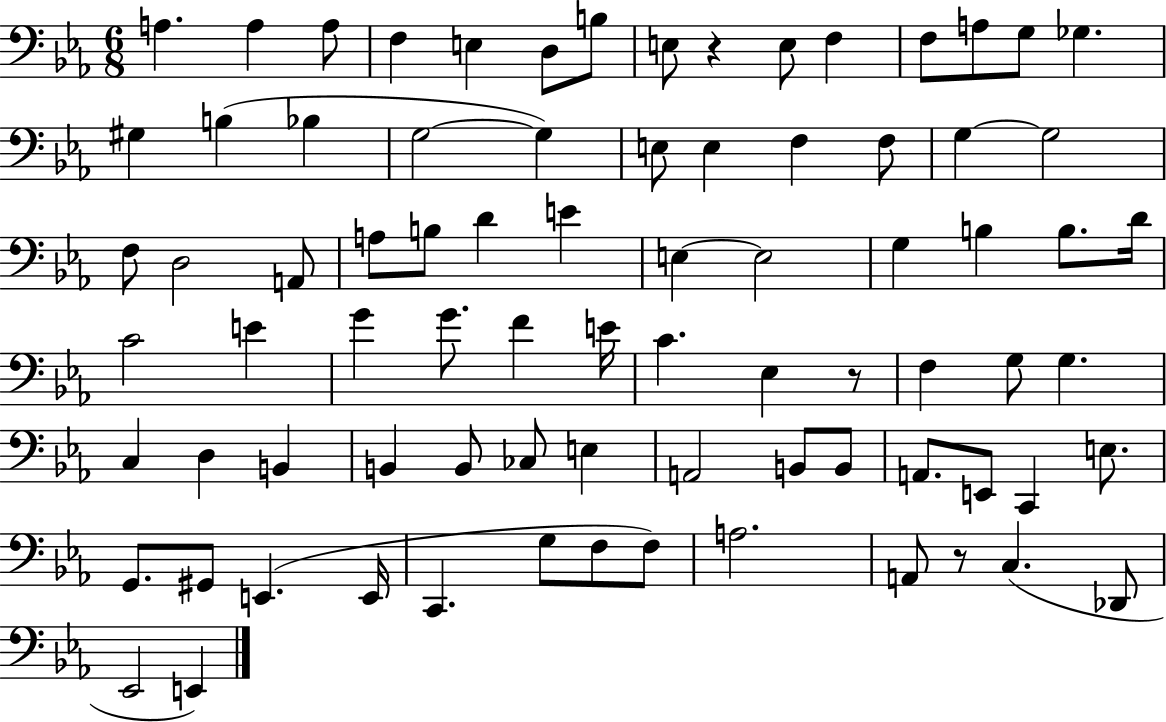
{
  \clef bass
  \numericTimeSignature
  \time 6/8
  \key ees \major
  a4. a4 a8 | f4 e4 d8 b8 | e8 r4 e8 f4 | f8 a8 g8 ges4. | \break gis4 b4( bes4 | g2~ g4) | e8 e4 f4 f8 | g4~ g2 | \break f8 d2 a,8 | a8 b8 d'4 e'4 | e4~ e2 | g4 b4 b8. d'16 | \break c'2 e'4 | g'4 g'8. f'4 e'16 | c'4. ees4 r8 | f4 g8 g4. | \break c4 d4 b,4 | b,4 b,8 ces8 e4 | a,2 b,8 b,8 | a,8. e,8 c,4 e8. | \break g,8. gis,8 e,4.( e,16 | c,4. g8 f8 f8) | a2. | a,8 r8 c4.( des,8 | \break ees,2 e,4) | \bar "|."
}